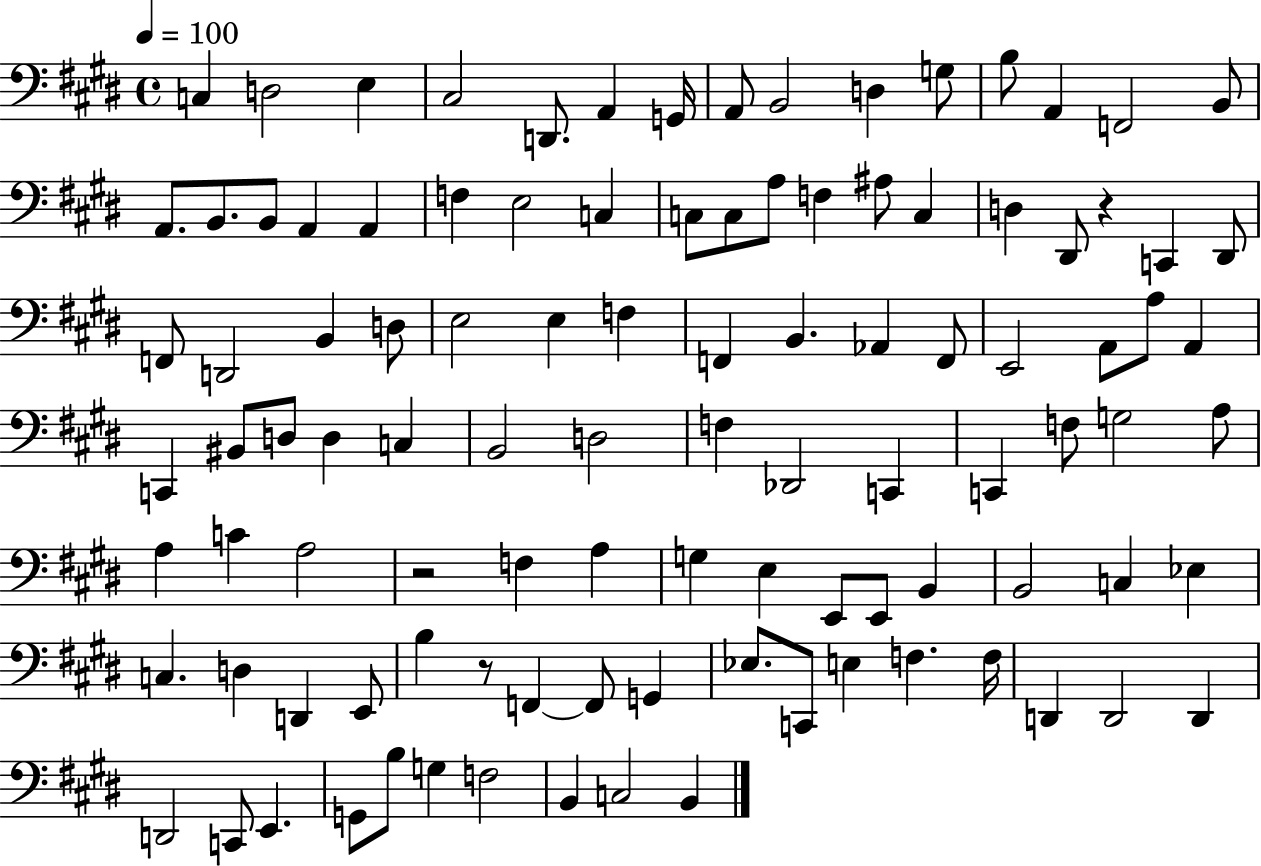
C3/q D3/h E3/q C#3/h D2/e. A2/q G2/s A2/e B2/h D3/q G3/e B3/e A2/q F2/h B2/e A2/e. B2/e. B2/e A2/q A2/q F3/q E3/h C3/q C3/e C3/e A3/e F3/q A#3/e C3/q D3/q D#2/e R/q C2/q D#2/e F2/e D2/h B2/q D3/e E3/h E3/q F3/q F2/q B2/q. Ab2/q F2/e E2/h A2/e A3/e A2/q C2/q B#2/e D3/e D3/q C3/q B2/h D3/h F3/q Db2/h C2/q C2/q F3/e G3/h A3/e A3/q C4/q A3/h R/h F3/q A3/q G3/q E3/q E2/e E2/e B2/q B2/h C3/q Eb3/q C3/q. D3/q D2/q E2/e B3/q R/e F2/q F2/e G2/q Eb3/e. C2/e E3/q F3/q. F3/s D2/q D2/h D2/q D2/h C2/e E2/q. G2/e B3/e G3/q F3/h B2/q C3/h B2/q